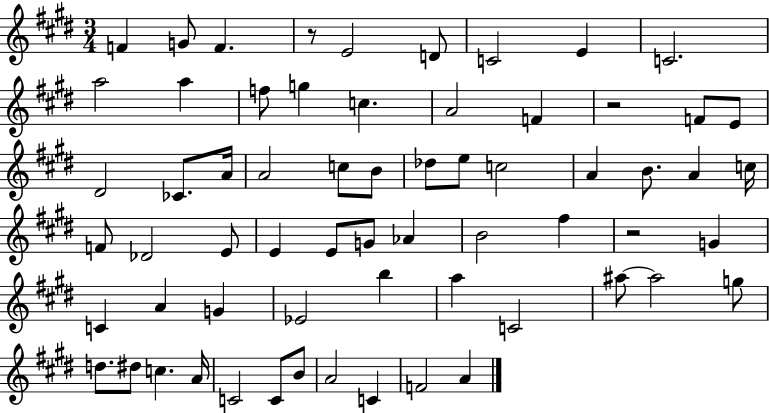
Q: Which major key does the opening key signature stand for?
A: E major